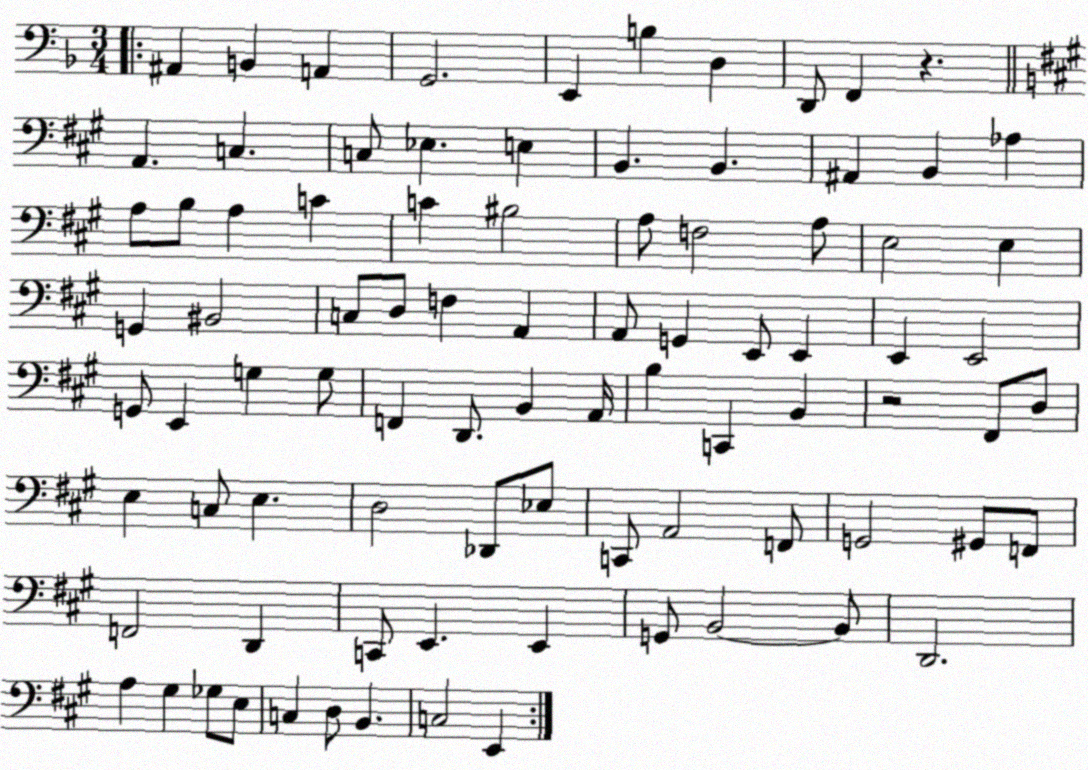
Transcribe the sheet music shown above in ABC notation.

X:1
T:
M:3/4
L:1/8
K:F clef=bass
|: ^A,,2 =B,,2 =A,,2 | G,,6 | E,,2 =B,2 D,2 | D,, F,,2 z3 ||
K:A clef=bass
A,,3 =C,3 | =C, _E,3 =E,2 | B,,3 B,,3 | ^A,,2 B,,2 _A,2 |
A, B, A,2 =C2 | =C2 ^B,4 | A, =F,4 A, | E,4 E,2 |
=G,,2 ^B,,4 | =C, D, =F,2 A,,2 | A,, =G,,2 E,, E,,2 | E,,2 E,,4 |
=G,, E,,2 =G,2 =G, | =F,,2 D,,3/2 B,,2 A,,/2 | B,2 =C,,2 B,,2 | z4 F,, D, |
E,2 =C, E,3 | D,4 _D,, _E, | =C,, A,,4 =F,, | =G,,4 ^G,, =F,, |
=F,,4 D,,2 | =C,, E,,3 E,,2 | =G,, B,,4- B,, | D,,6 |
A,2 G,2 _G, E, | =C,2 D, B,,3 | =C,4 E,,2 :|